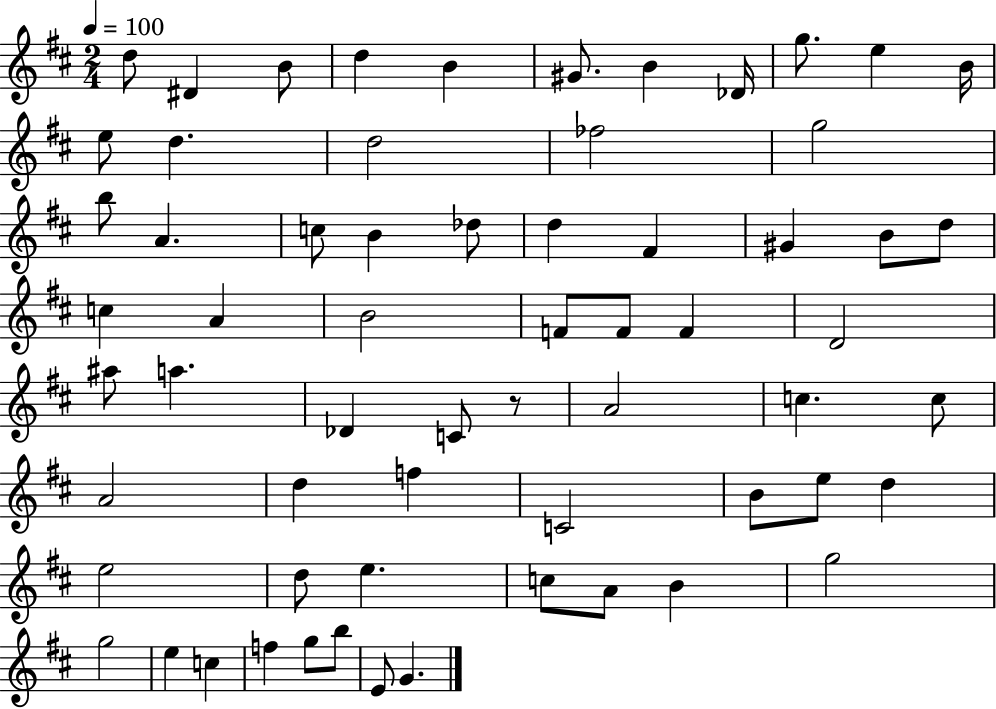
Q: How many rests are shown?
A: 1